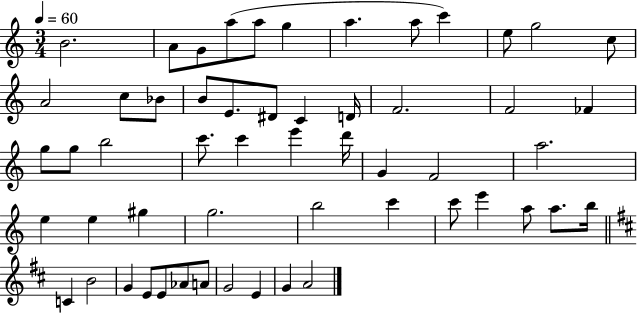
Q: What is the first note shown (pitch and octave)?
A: B4